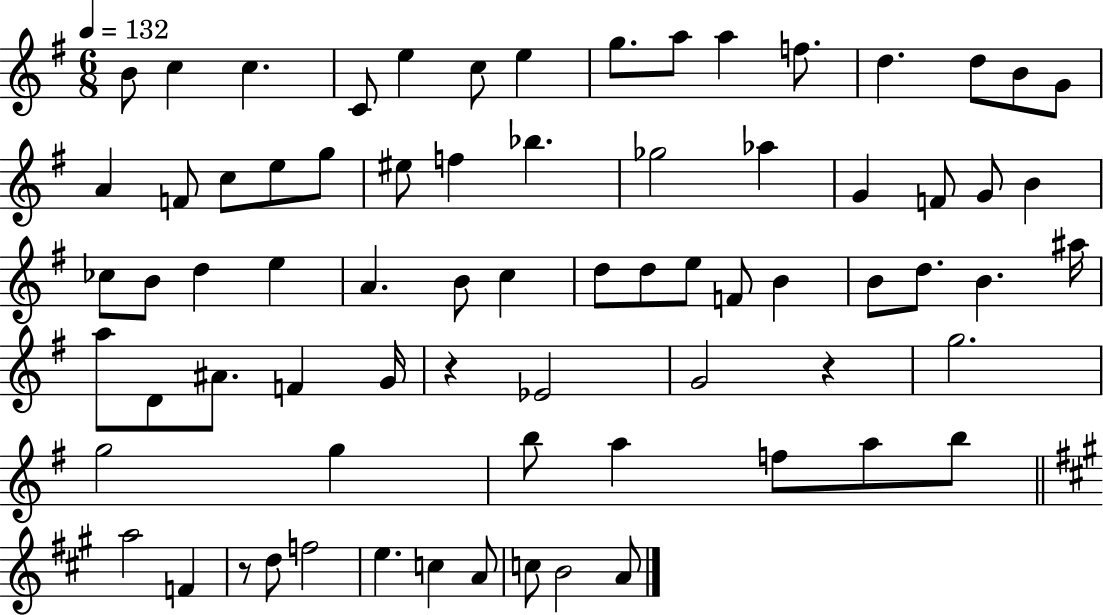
B4/e C5/q C5/q. C4/e E5/q C5/e E5/q G5/e. A5/e A5/q F5/e. D5/q. D5/e B4/e G4/e A4/q F4/e C5/e E5/e G5/e E#5/e F5/q Bb5/q. Gb5/h Ab5/q G4/q F4/e G4/e B4/q Cb5/e B4/e D5/q E5/q A4/q. B4/e C5/q D5/e D5/e E5/e F4/e B4/q B4/e D5/e. B4/q. A#5/s A5/e D4/e A#4/e. F4/q G4/s R/q Eb4/h G4/h R/q G5/h. G5/h G5/q B5/e A5/q F5/e A5/e B5/e A5/h F4/q R/e D5/e F5/h E5/q. C5/q A4/e C5/e B4/h A4/e